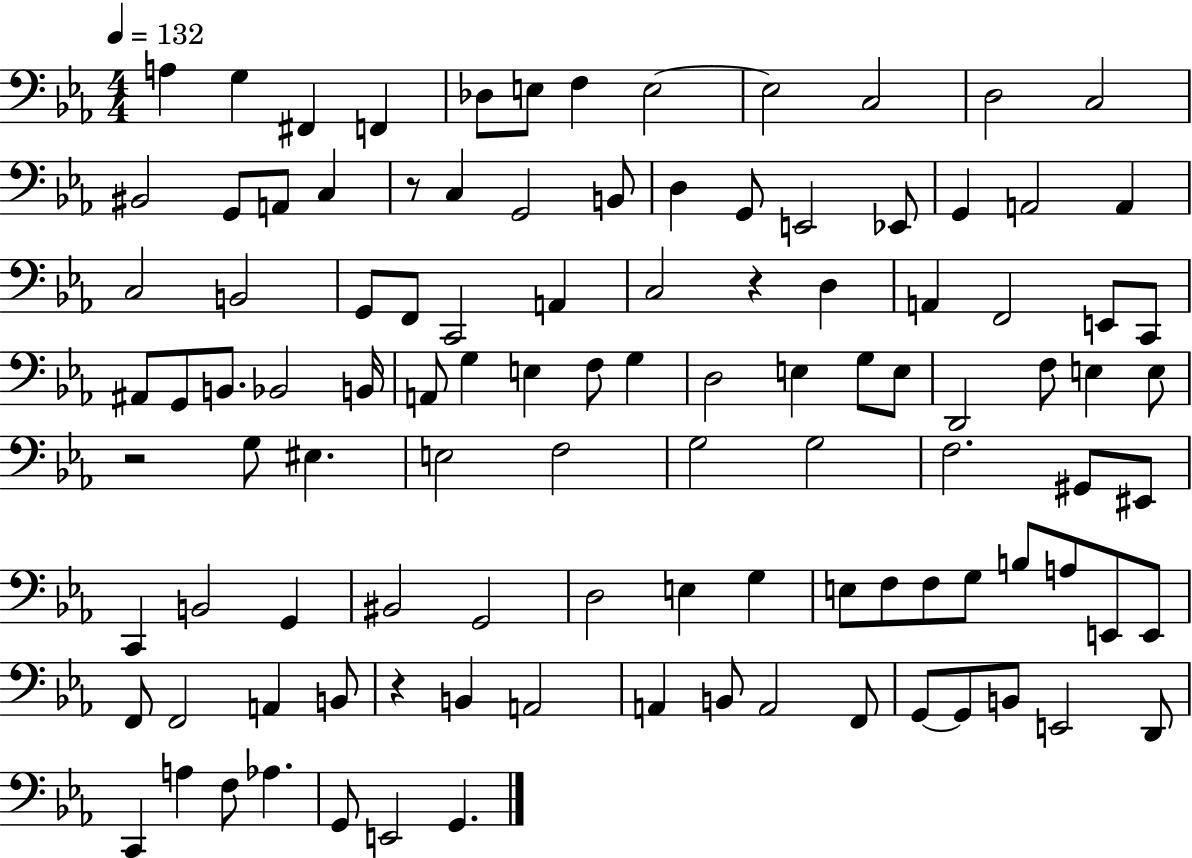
A3/q G3/q F#2/q F2/q Db3/e E3/e F3/q E3/h E3/h C3/h D3/h C3/h B#2/h G2/e A2/e C3/q R/e C3/q G2/h B2/e D3/q G2/e E2/h Eb2/e G2/q A2/h A2/q C3/h B2/h G2/e F2/e C2/h A2/q C3/h R/q D3/q A2/q F2/h E2/e C2/e A#2/e G2/e B2/e. Bb2/h B2/s A2/e G3/q E3/q F3/e G3/q D3/h E3/q G3/e E3/e D2/h F3/e E3/q E3/e R/h G3/e E#3/q. E3/h F3/h G3/h G3/h F3/h. G#2/e E#2/e C2/q B2/h G2/q B#2/h G2/h D3/h E3/q G3/q E3/e F3/e F3/e G3/e B3/e A3/e E2/e E2/e F2/e F2/h A2/q B2/e R/q B2/q A2/h A2/q B2/e A2/h F2/e G2/e G2/e B2/e E2/h D2/e C2/q A3/q F3/e Ab3/q. G2/e E2/h G2/q.